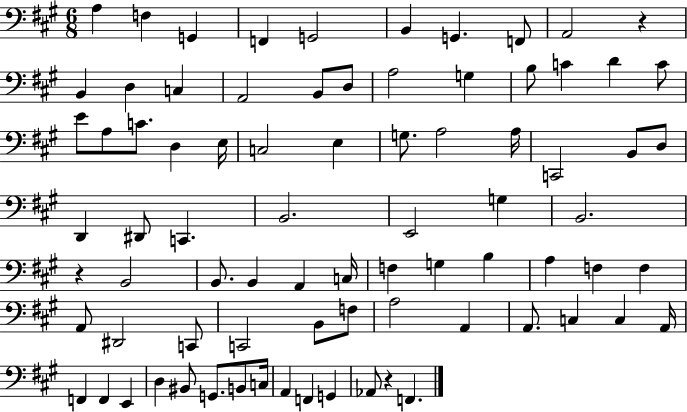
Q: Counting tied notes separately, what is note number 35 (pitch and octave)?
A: D2